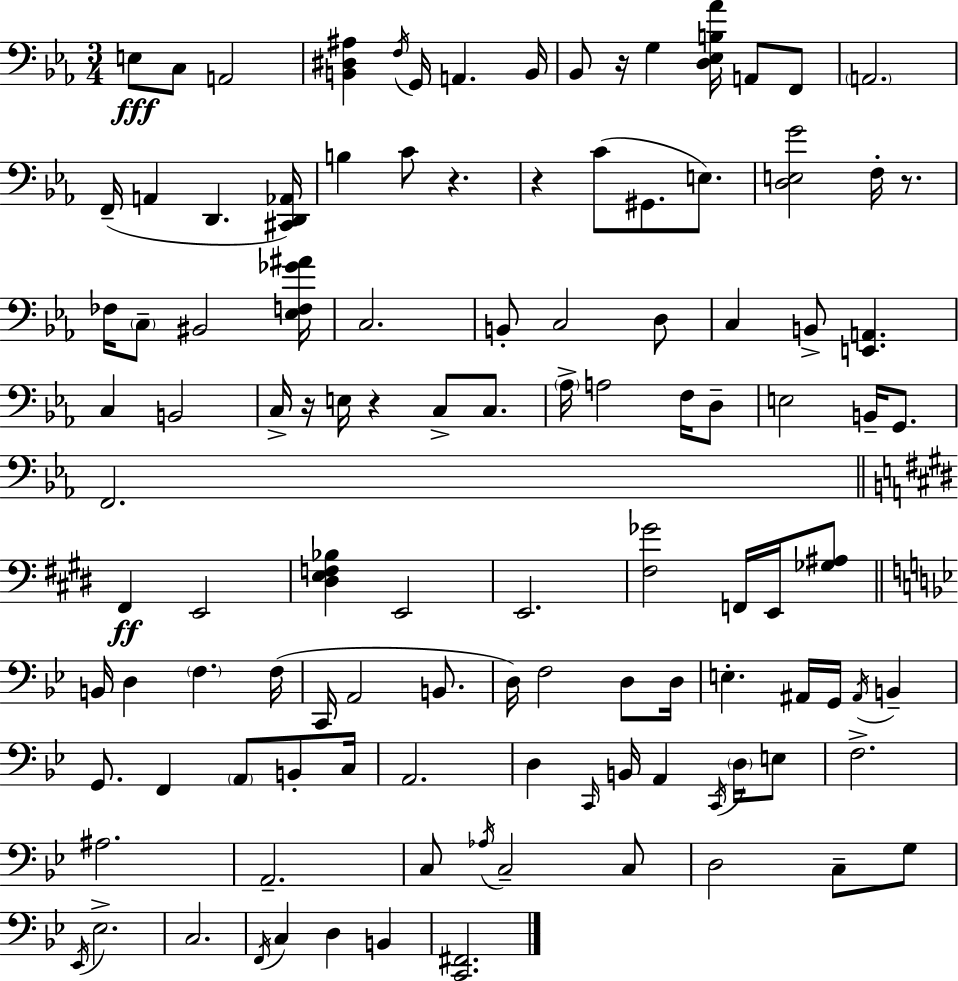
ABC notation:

X:1
T:
M:3/4
L:1/8
K:Eb clef=bass
!fff!=E, C, =A,,4 | [=B,,^D,^A,]2 {/F,/2} G,,/2 =A,,3 =B,,/2 | B,, z/2 G,2 [D,E,=B,A]/2 =A,, F,, | =A,,6 |
(!tenuto!F,,/2 =A,,2 D,,3 [^C,,D,,_A,,]/2) | =B,2 C z3 | z2 (C ^G,,3/2 =E,3/2) | [D,=E,G]4 .F,/2 z3/2 |
_F,/2 !tenuto!C, ^B,,4 [E,=F,_G^A]/2 | C,6 | .=B,, C,4 D, | C,2 !accent!=B,, [=E,,=A,,]3 |
C,2 =B,,4 | !accent!C,/2 z/2 =E,/2 z2 !accent!C, C,3/2 | !accent!A,/2 =A,4 F,/2 !tenuto!D, | =E,4 !tenuto!=B,,/2 G,,3/2 |
F,,6 ||
K:E clef=bass
!ff!F,,2 E,,4 | [D,E,=F,_B,]2 E,,4 | E,,6 | [F,_G]4 =F,,/2 E,,/2 [_G,^A,] ||
K:Bb clef=bass
=B,,/2 D,2 F,3 (F,/2 | C,,/2 A,,4 =B,,3/2 | D,/2) F,4 D, D,/2 | .=E,3 ^A,,/2 G,,/2 {/^A,,/2} !tenuto!=B,,2 |
G,,3/2 F,,2 A,, .=B,, C,/2 | A,,6 | D,2 {C,,/2} =B,,/2 A,,2 {/C,,/2} D,/2 =E, | !accent!F,6 |
^A,6 | !tenuto!A,,6 | C, {/_A,/2} !tenuto!C,4 C, | D,4 !tenuto!C, G, |
{/E,,/2} !accent!E,6 | C,6 | {/F,,/2} C,2 D,2 =B,,2 | [C,,^F,,]6 |]